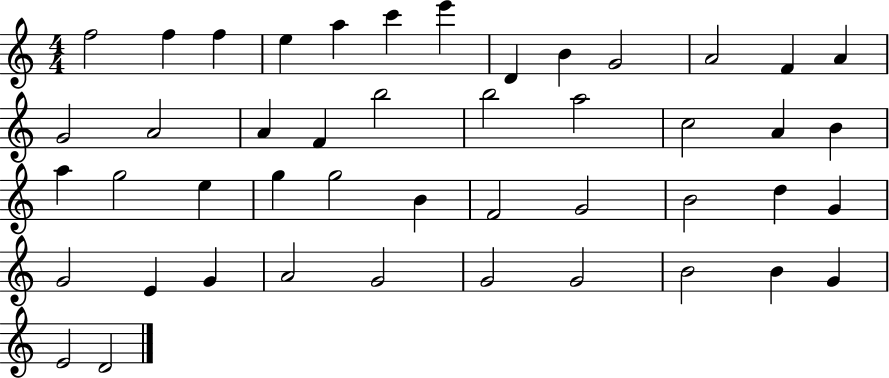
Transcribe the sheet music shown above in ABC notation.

X:1
T:
M:4/4
L:1/8
K:C
f4 f2 f2 | e2 a2 c'2 e'2 | D2 B2 G4 | A4 F2 A2 |
G4 A4 | A2 F2 b4 | b4 a4 | c4 A2 B2 |
a2 g4 e2 | g2 g4 B2 | F4 G4 | B4 d2 G2 |
G4 E2 G2 | A4 G4 | G4 G4 | B4 B2 G2 |
E4 D4 |]